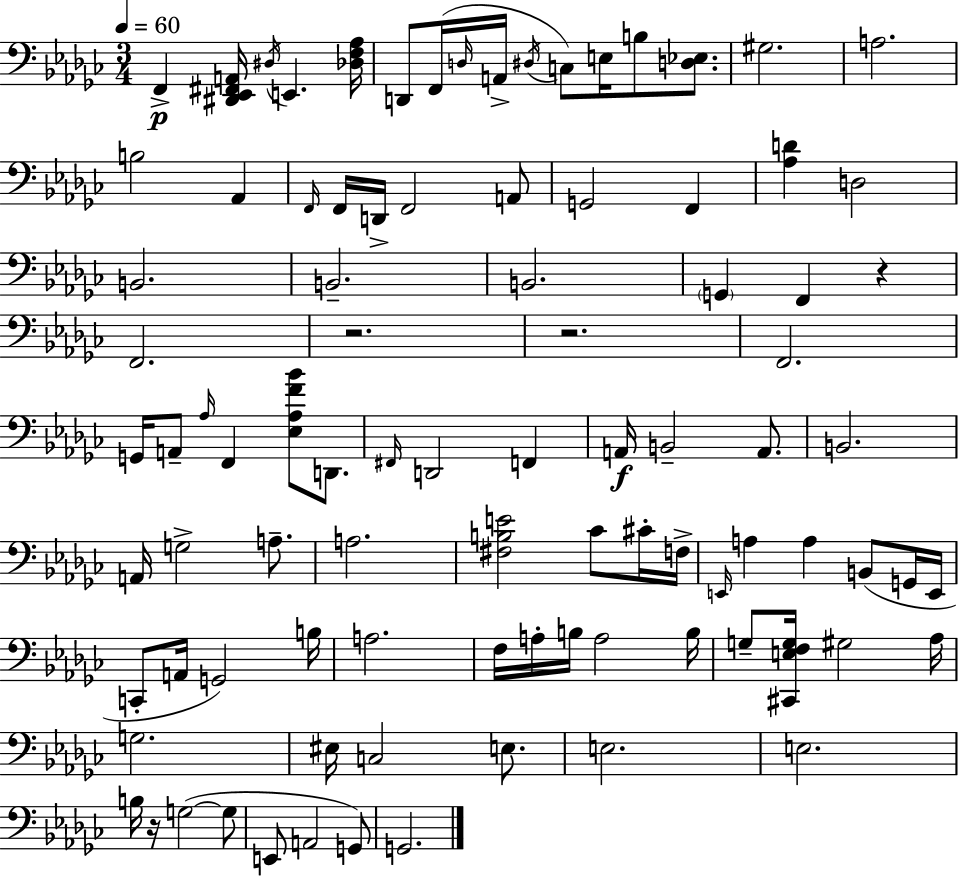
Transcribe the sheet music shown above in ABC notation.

X:1
T:
M:3/4
L:1/8
Q:1/4=60
K:Ebm clef=bass
!p!!accent!F,,2 [^D,,E,,^F,,=A,,]/2 {/^D,/2} =E,,3 [_D,=F,_A,]/2 | =D,, (F,,/2 {=D,/2} !accent!=A,,/2 {/^D,/2} =C,) =E,/2 =B, [=D,_E,]3/2 | ^G,6 | =A,6 |
=B,4 A,,2 | {F,,/2} F,,/2 !accent!=D,,/2 F,,4 =A,, | =G,,4 F,,2 | [A,=D]2 =D,4 |
=B,,6 | !tenuto!=B,,6 | =B,,6 | =G,,2 F,,2 z2 |
F,,6 | z6 | z6 | F,,6 |
=G,,/2 !tenuto!=A,, {_A,/2} F,,2 [E,_A,FB] =D,,3/2 | {^F,,/2} =D,,4 =F,,2 | !f!=A,,/2 !tenuto!=B,,4 =A,,3/2 | =B,,6 |
=A,,/2 !accent!=G,4 !tenuto!=A,3/2 | =A,6 | [^F,=B,=E]4 C .^C/2 !accent!=F,/2 | {=E,,/2} =A,2 =A,2 (=B,, =G,,/2 =E,,/2 |
.=C,, =A,,/2 =G,,4) =B,/2 | =A,6 | F,/2 .=A,/2 =B,/2 =A,4 =B,/2 | !tenuto!=G, [^C,,=E,F,=G,]/2 ^G,4 A,/2 |
=G,6 | ^E,/2 =C,4 =E,3/2 | =E,6 | =E,6 |
=B,/2 z/2 (=G,4- =G, | =E,, =A,,4 =G,,) | =G,,6 |]